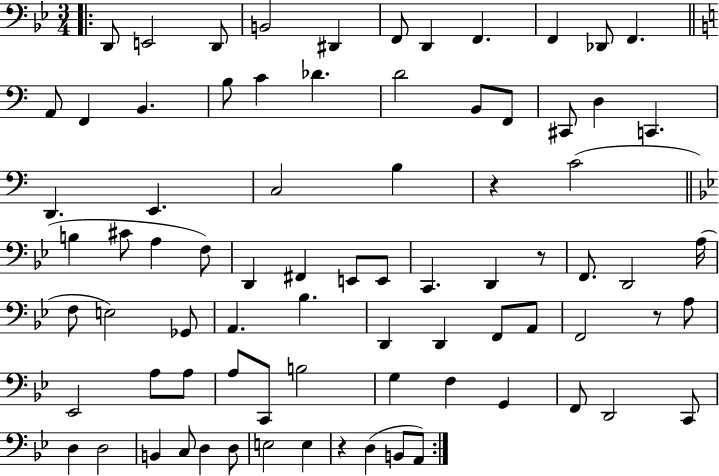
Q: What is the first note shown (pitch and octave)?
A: D2